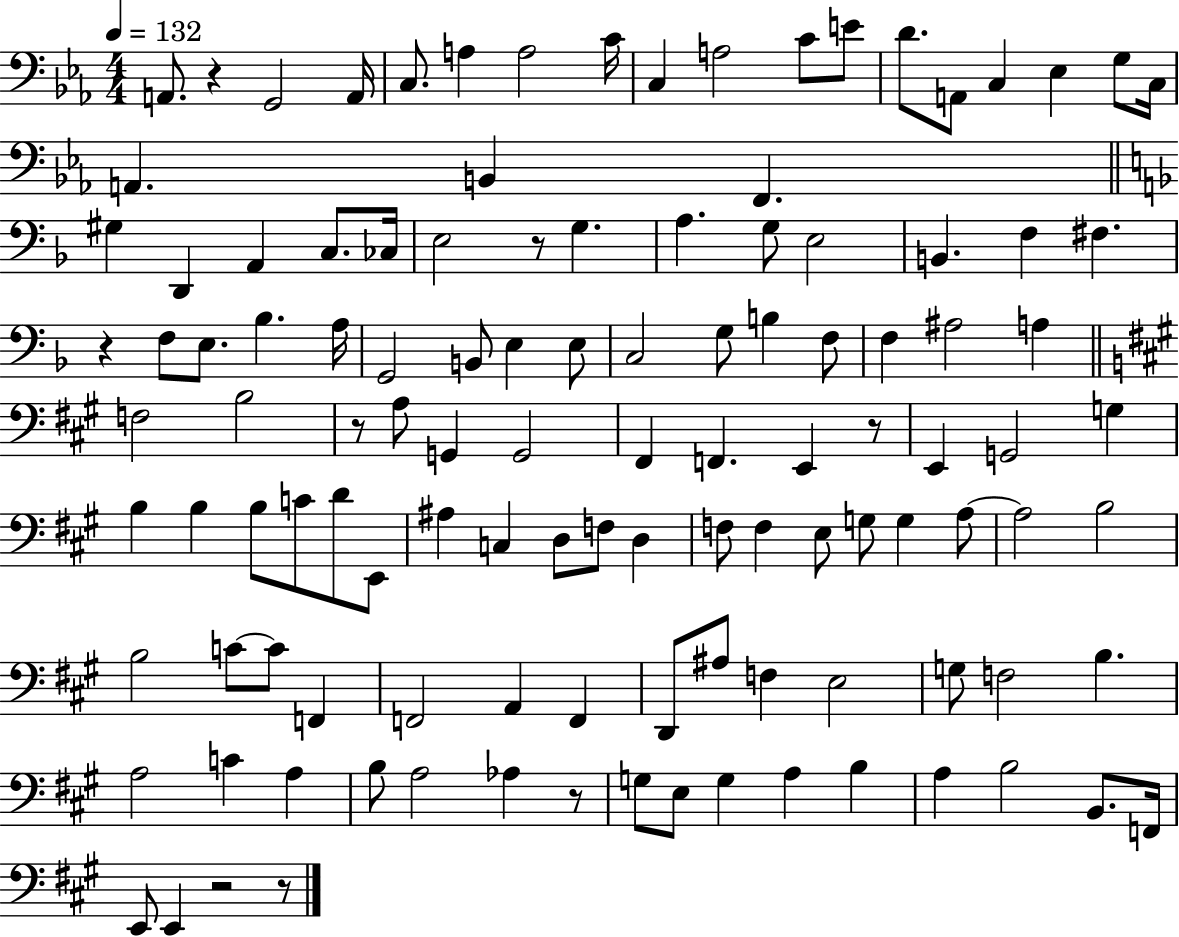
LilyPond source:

{
  \clef bass
  \numericTimeSignature
  \time 4/4
  \key ees \major
  \tempo 4 = 132
  a,8. r4 g,2 a,16 | c8. a4 a2 c'16 | c4 a2 c'8 e'8 | d'8. a,8 c4 ees4 g8 c16 | \break a,4. b,4 f,4. | \bar "||" \break \key f \major gis4 d,4 a,4 c8. ces16 | e2 r8 g4. | a4. g8 e2 | b,4. f4 fis4. | \break r4 f8 e8. bes4. a16 | g,2 b,8 e4 e8 | c2 g8 b4 f8 | f4 ais2 a4 | \break \bar "||" \break \key a \major f2 b2 | r8 a8 g,4 g,2 | fis,4 f,4. e,4 r8 | e,4 g,2 g4 | \break b4 b4 b8 c'8 d'8 e,8 | ais4 c4 d8 f8 d4 | f8 f4 e8 g8 g4 a8~ | a2 b2 | \break b2 c'8~ c'8 f,4 | f,2 a,4 f,4 | d,8 ais8 f4 e2 | g8 f2 b4. | \break a2 c'4 a4 | b8 a2 aes4 r8 | g8 e8 g4 a4 b4 | a4 b2 b,8. f,16 | \break e,8 e,4 r2 r8 | \bar "|."
}